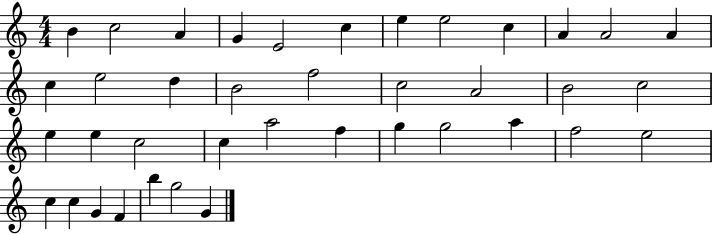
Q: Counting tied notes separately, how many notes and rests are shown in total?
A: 39